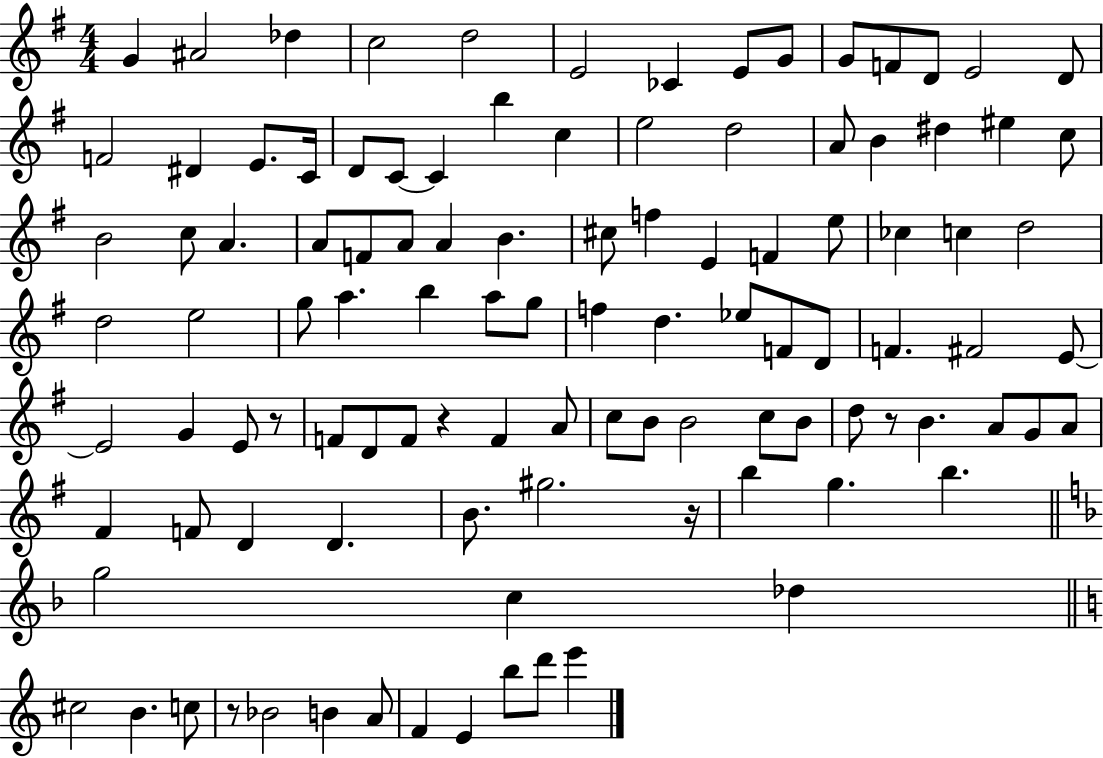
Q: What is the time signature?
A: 4/4